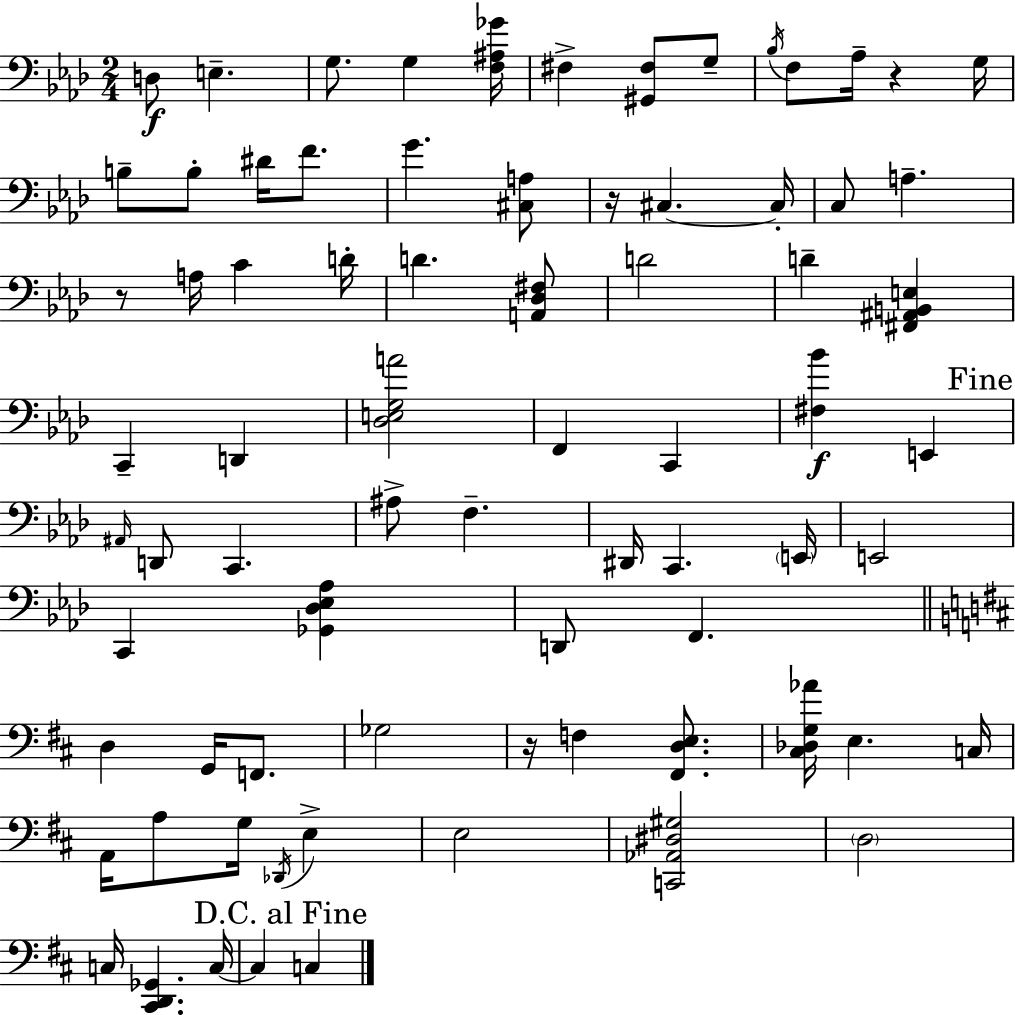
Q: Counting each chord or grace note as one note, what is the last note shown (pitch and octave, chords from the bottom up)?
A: C3